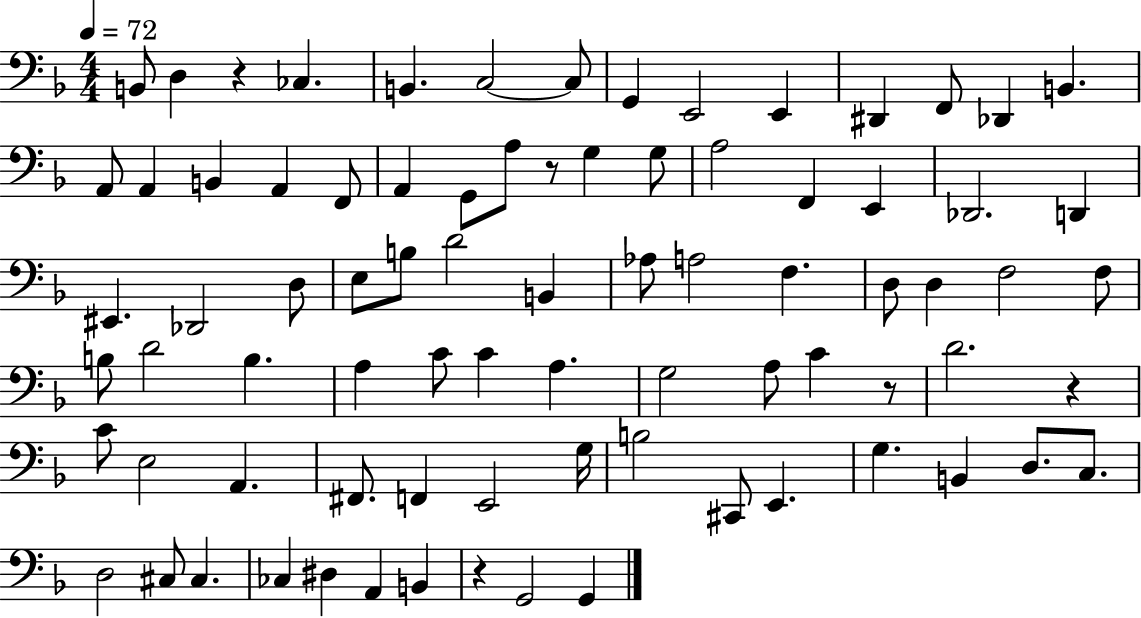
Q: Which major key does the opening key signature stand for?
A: F major